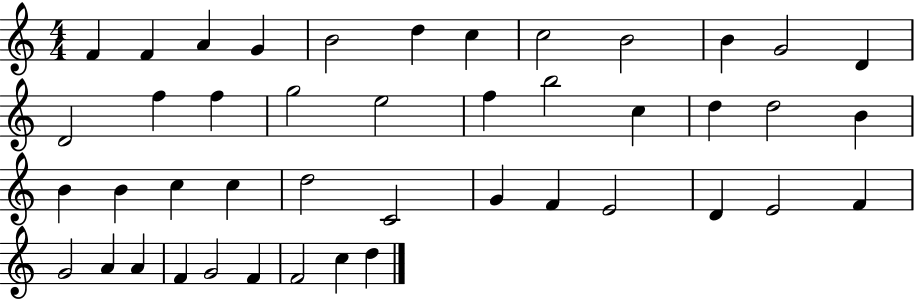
{
  \clef treble
  \numericTimeSignature
  \time 4/4
  \key c \major
  f'4 f'4 a'4 g'4 | b'2 d''4 c''4 | c''2 b'2 | b'4 g'2 d'4 | \break d'2 f''4 f''4 | g''2 e''2 | f''4 b''2 c''4 | d''4 d''2 b'4 | \break b'4 b'4 c''4 c''4 | d''2 c'2 | g'4 f'4 e'2 | d'4 e'2 f'4 | \break g'2 a'4 a'4 | f'4 g'2 f'4 | f'2 c''4 d''4 | \bar "|."
}